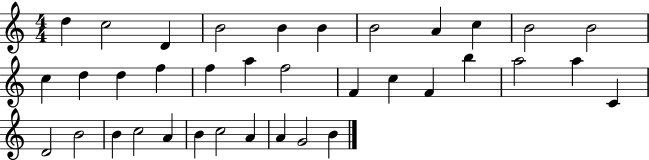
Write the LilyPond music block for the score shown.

{
  \clef treble
  \numericTimeSignature
  \time 4/4
  \key c \major
  d''4 c''2 d'4 | b'2 b'4 b'4 | b'2 a'4 c''4 | b'2 b'2 | \break c''4 d''4 d''4 f''4 | f''4 a''4 f''2 | f'4 c''4 f'4 b''4 | a''2 a''4 c'4 | \break d'2 b'2 | b'4 c''2 a'4 | b'4 c''2 a'4 | a'4 g'2 b'4 | \break \bar "|."
}